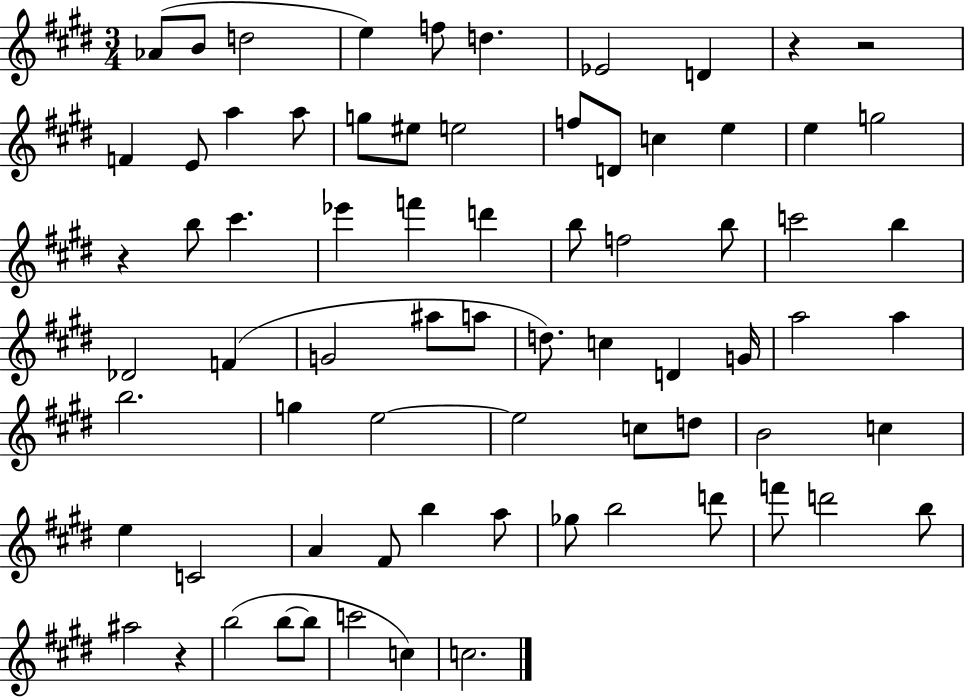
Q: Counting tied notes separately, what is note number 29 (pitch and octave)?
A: B5